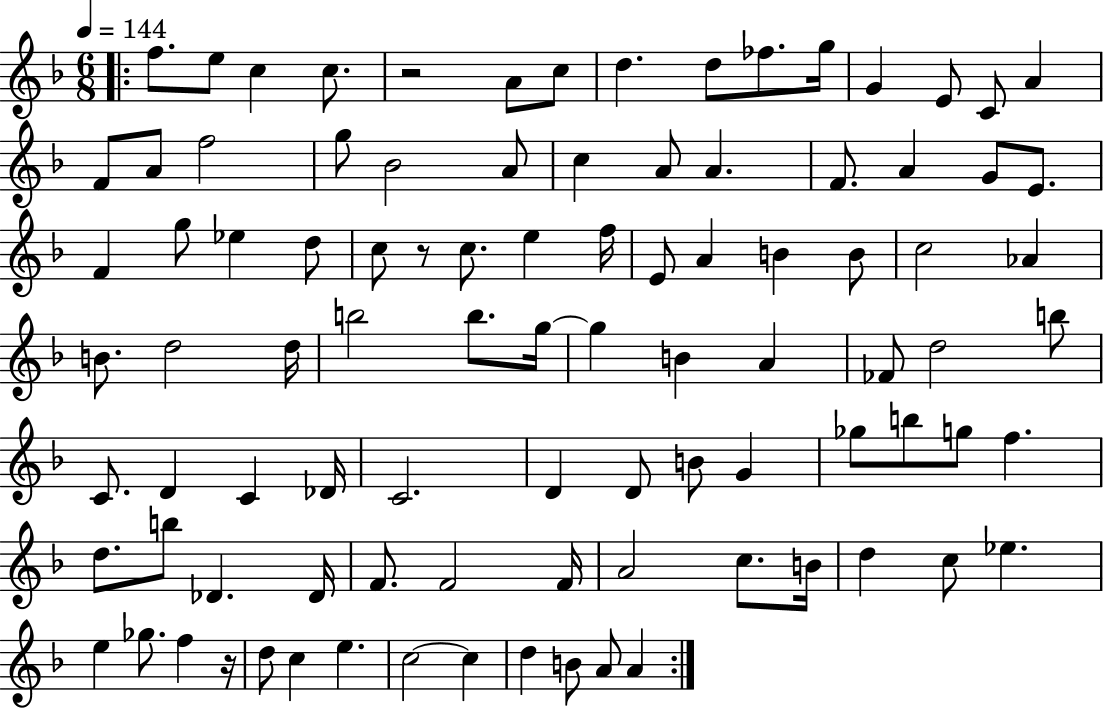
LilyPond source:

{
  \clef treble
  \numericTimeSignature
  \time 6/8
  \key f \major
  \tempo 4 = 144
  \repeat volta 2 { \bar ".|:" f''8. e''8 c''4 c''8. | r2 a'8 c''8 | d''4. d''8 fes''8. g''16 | g'4 e'8 c'8 a'4 | \break f'8 a'8 f''2 | g''8 bes'2 a'8 | c''4 a'8 a'4. | f'8. a'4 g'8 e'8. | \break f'4 g''8 ees''4 d''8 | c''8 r8 c''8. e''4 f''16 | e'8 a'4 b'4 b'8 | c''2 aes'4 | \break b'8. d''2 d''16 | b''2 b''8. g''16~ | g''4 b'4 a'4 | fes'8 d''2 b''8 | \break c'8. d'4 c'4 des'16 | c'2. | d'4 d'8 b'8 g'4 | ges''8 b''8 g''8 f''4. | \break d''8. b''8 des'4. des'16 | f'8. f'2 f'16 | a'2 c''8. b'16 | d''4 c''8 ees''4. | \break e''4 ges''8. f''4 r16 | d''8 c''4 e''4. | c''2~ c''4 | d''4 b'8 a'8 a'4 | \break }
}